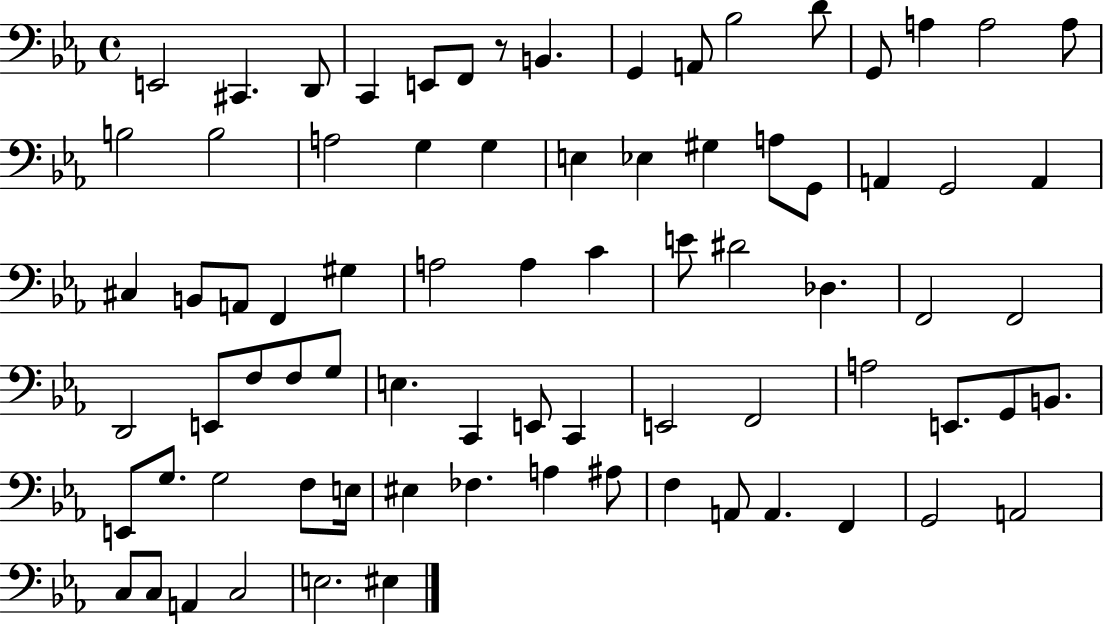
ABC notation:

X:1
T:
M:C
L:1/8
K:Eb clef=bass
=E,,4 ^C,,3 D,, | C,,2 =E,, F,, z =B,,3 | G,,2 =A,, B,4 D | G,, =A,2 =A,4 =A, |
=B,4 =B,4 | =A,4 G,2 G,2 | =E,2 _E,2 ^G,2 =A, =G,, | =A,,2 G,,4 =A,,2 |
^C,2 =B,, =A,, F,,2 ^G,2 | =A,4 =A,2 C2 | =E ^D4 _D,3 | F,,4 F,,4 |
D,,4 =E,, F, F, G, | =E,3 C,,2 =E,, C,,2 | =E,,4 F,,4 | =A,4 =E,,3/2 G,, =B,,3/2 |
=E,, G,3/2 G,4 F, =E,/2 | ^E,2 _F,3 =A,2 ^A, | F,2 =A,, =A,,3 F,,2 | G,,4 =A,,4 |
C, C, =A,,2 C,4 | =E,6 ^E,2 |]